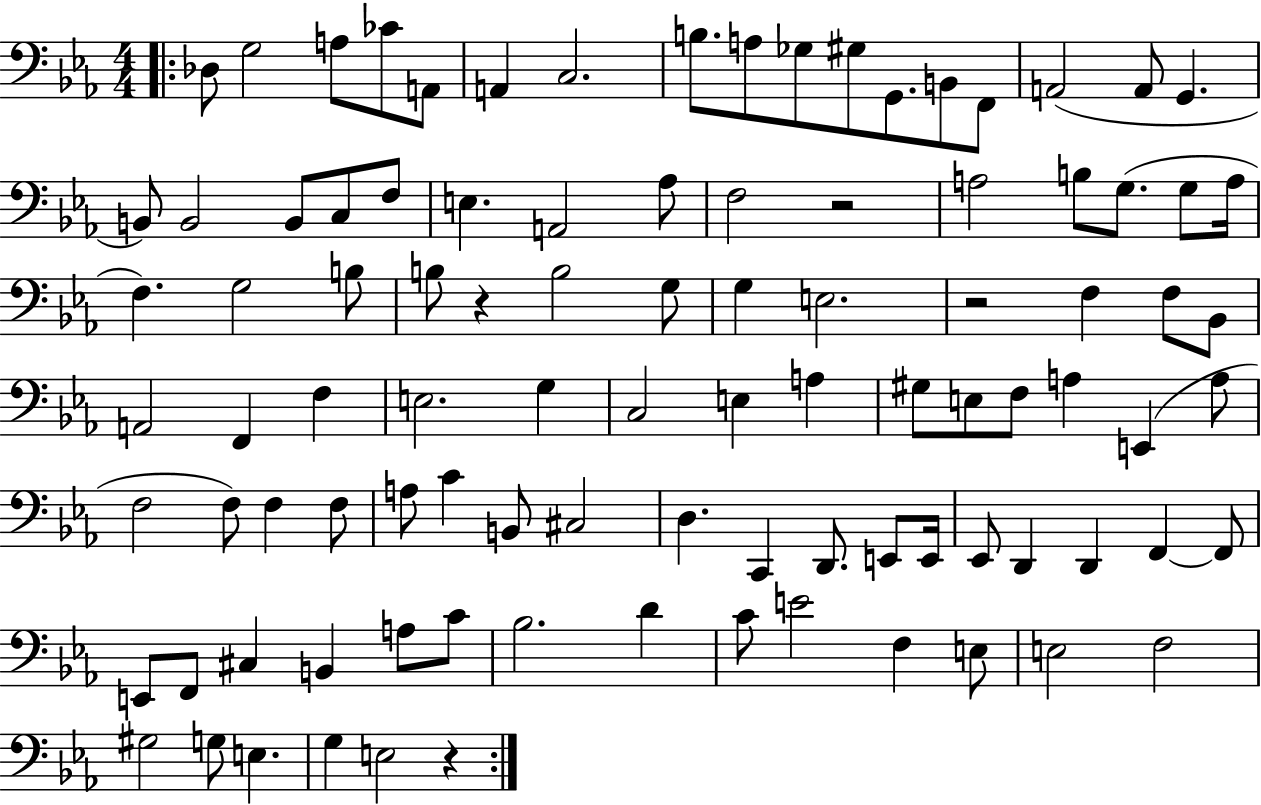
Db3/e G3/h A3/e Cb4/e A2/e A2/q C3/h. B3/e. A3/e Gb3/e G#3/e G2/e. B2/e F2/e A2/h A2/e G2/q. B2/e B2/h B2/e C3/e F3/e E3/q. A2/h Ab3/e F3/h R/h A3/h B3/e G3/e. G3/e A3/s F3/q. G3/h B3/e B3/e R/q B3/h G3/e G3/q E3/h. R/h F3/q F3/e Bb2/e A2/h F2/q F3/q E3/h. G3/q C3/h E3/q A3/q G#3/e E3/e F3/e A3/q E2/q A3/e F3/h F3/e F3/q F3/e A3/e C4/q B2/e C#3/h D3/q. C2/q D2/e. E2/e E2/s Eb2/e D2/q D2/q F2/q F2/e E2/e F2/e C#3/q B2/q A3/e C4/e Bb3/h. D4/q C4/e E4/h F3/q E3/e E3/h F3/h G#3/h G3/e E3/q. G3/q E3/h R/q